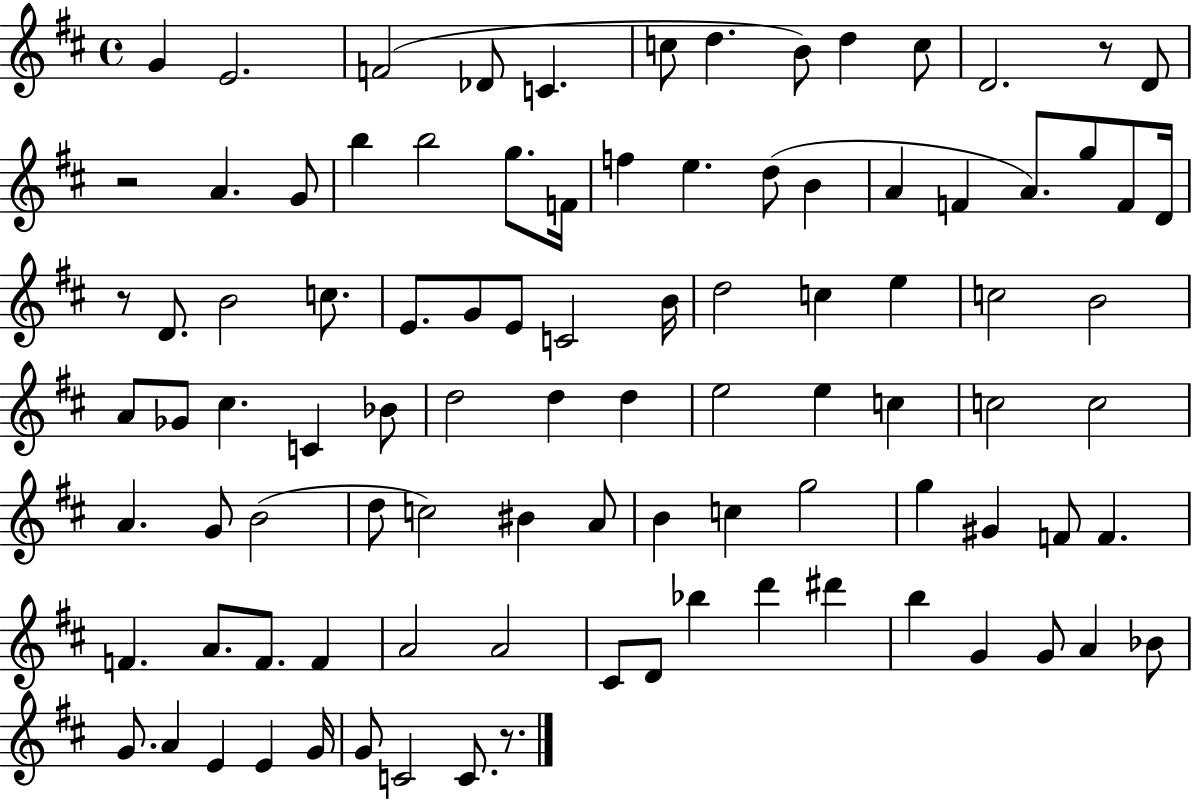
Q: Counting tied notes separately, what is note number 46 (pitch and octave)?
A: Bb4